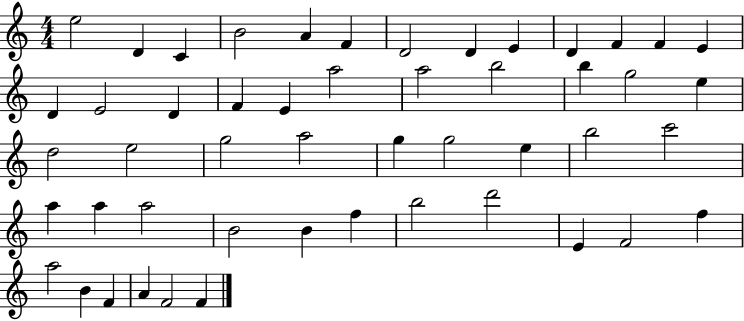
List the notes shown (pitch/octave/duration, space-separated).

E5/h D4/q C4/q B4/h A4/q F4/q D4/h D4/q E4/q D4/q F4/q F4/q E4/q D4/q E4/h D4/q F4/q E4/q A5/h A5/h B5/h B5/q G5/h E5/q D5/h E5/h G5/h A5/h G5/q G5/h E5/q B5/h C6/h A5/q A5/q A5/h B4/h B4/q F5/q B5/h D6/h E4/q F4/h F5/q A5/h B4/q F4/q A4/q F4/h F4/q